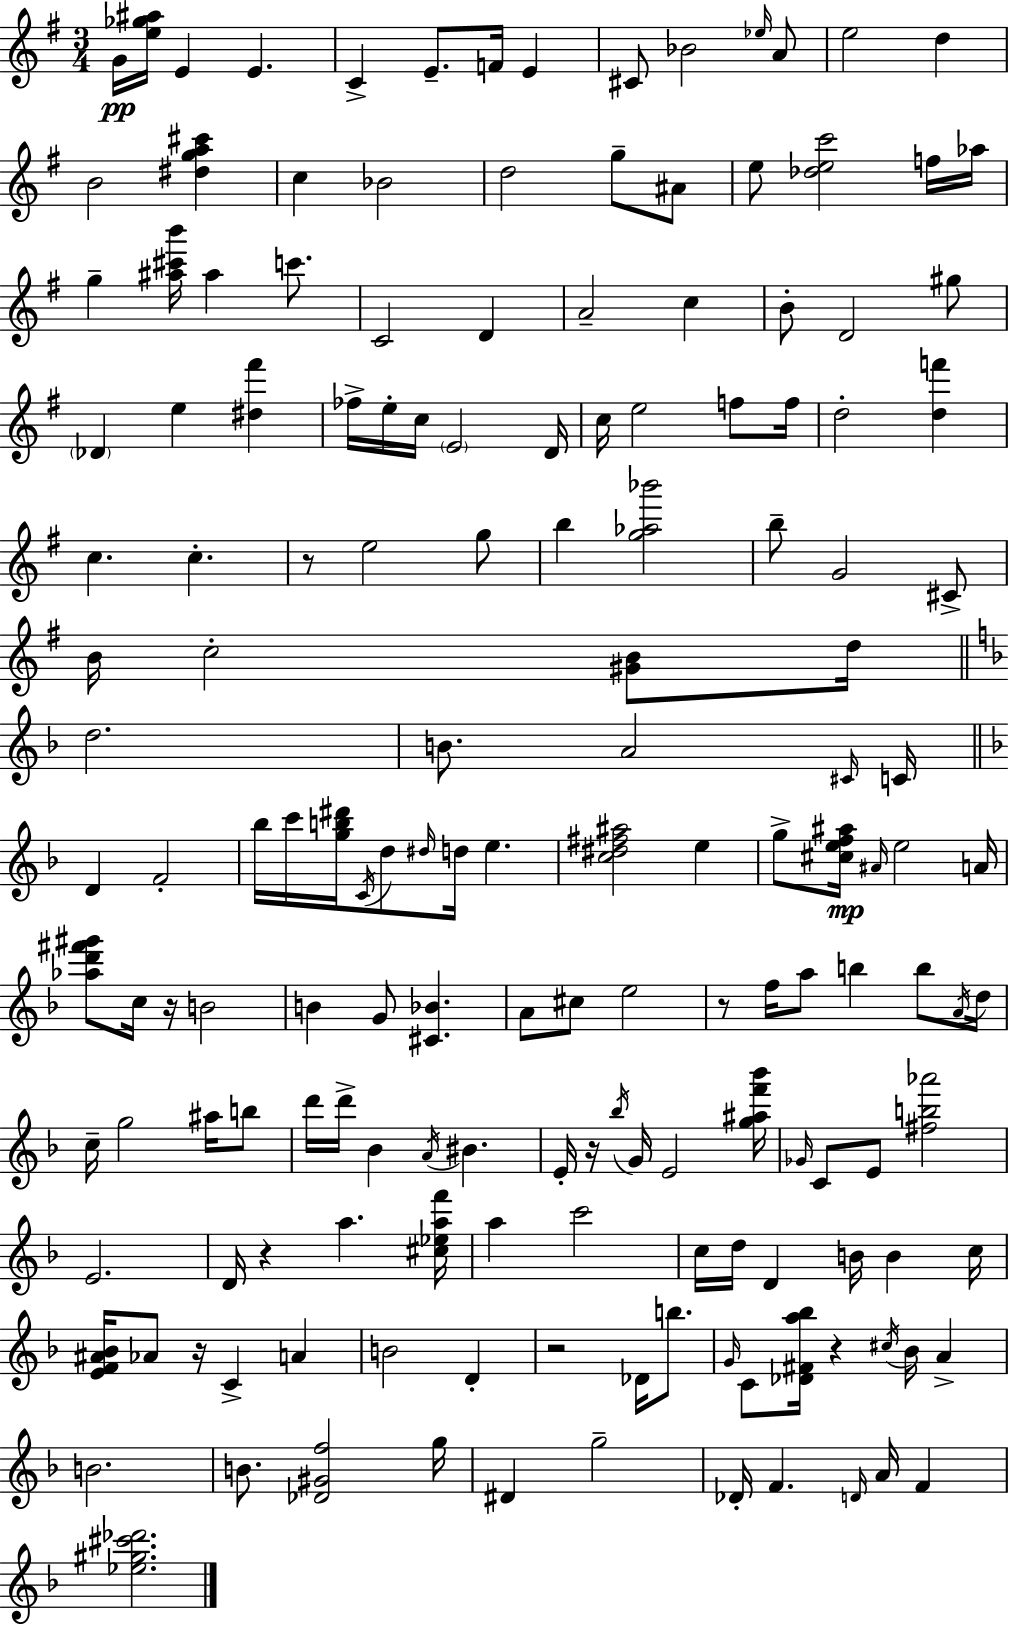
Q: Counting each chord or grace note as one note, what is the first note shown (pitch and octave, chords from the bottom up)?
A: G4